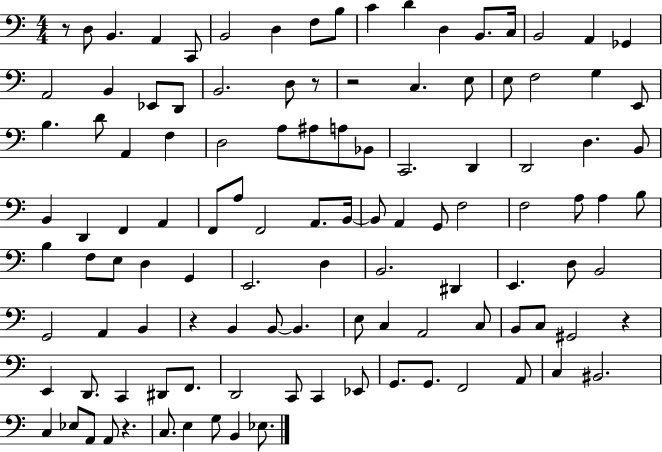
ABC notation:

X:1
T:
M:4/4
L:1/8
K:C clef=bass
z D, B,,3 A,,2 C,, | B,,4 D,2 F, B, | C2 D2 D,2 B,,3/2 C,/2 | B,,4 A,,2 _G,,2 |
A,,4 B,,2 _E,, D,, | B,,6 D, z | z4 C,3 E, | E, F,4 G,2 E,, |
B,3 D A,,2 F,2 | D,4 A, ^A, =A, _B,, | C,,6 D,,2 | D,,4 D,3 B,, |
B,,2 D,,2 F,,2 A,,2 | F,, A, F,,4 A,,3/2 B,,/2- | B,, A,,2 G,, F,4 | F,4 A, A,2 B, |
B,2 F, E, D,2 G,,2 | E,,6 D,2 | B,,6 ^D,,2 | E,,3 D, B,,4 |
G,,4 A,,2 B,,2 | z2 B,,2 B,,- B,,3 | E, C,2 A,,4 C, | B,, C, ^G,,4 z2 |
E,,2 D,,3/2 C,,2 ^D,, F,,3/2 | D,,4 C,, C,,2 _E,, | G,,3/2 G,,3/2 F,,4 A,, | C,2 ^B,,6 |
C,2 _E, A,, A,, z3 | C,3/2 E,2 G, B,,2 _E,3/2 |]